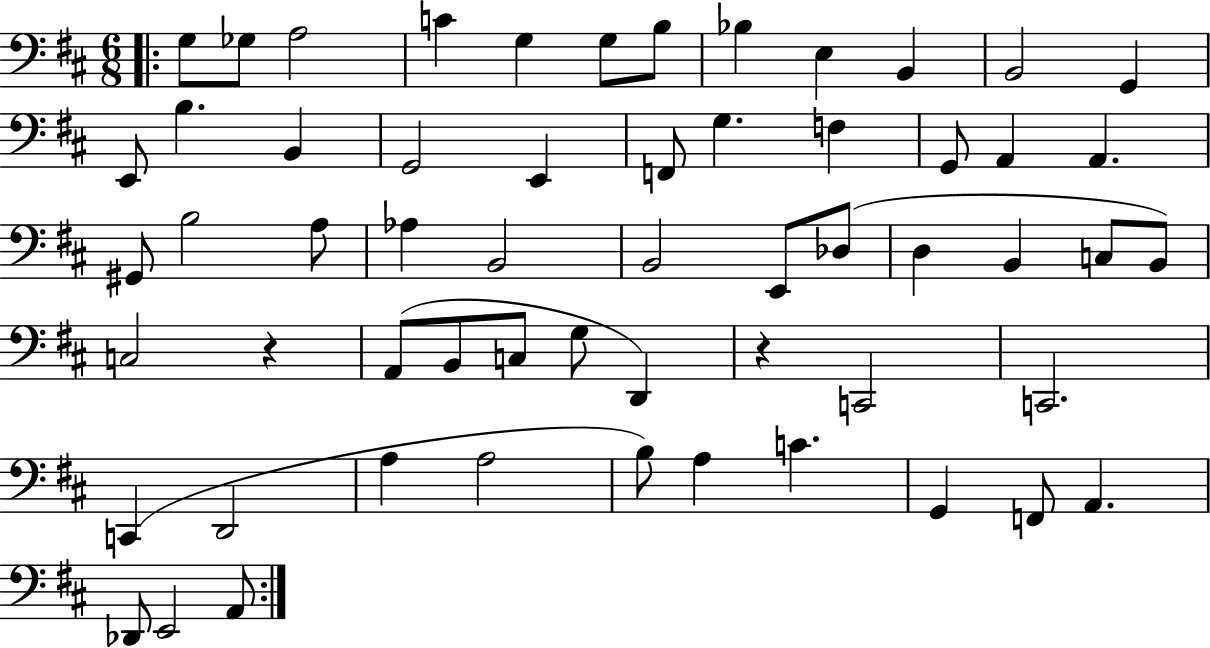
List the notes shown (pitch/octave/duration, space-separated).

G3/e Gb3/e A3/h C4/q G3/q G3/e B3/e Bb3/q E3/q B2/q B2/h G2/q E2/e B3/q. B2/q G2/h E2/q F2/e G3/q. F3/q G2/e A2/q A2/q. G#2/e B3/h A3/e Ab3/q B2/h B2/h E2/e Db3/e D3/q B2/q C3/e B2/e C3/h R/q A2/e B2/e C3/e G3/e D2/q R/q C2/h C2/h. C2/q D2/h A3/q A3/h B3/e A3/q C4/q. G2/q F2/e A2/q. Db2/e E2/h A2/e